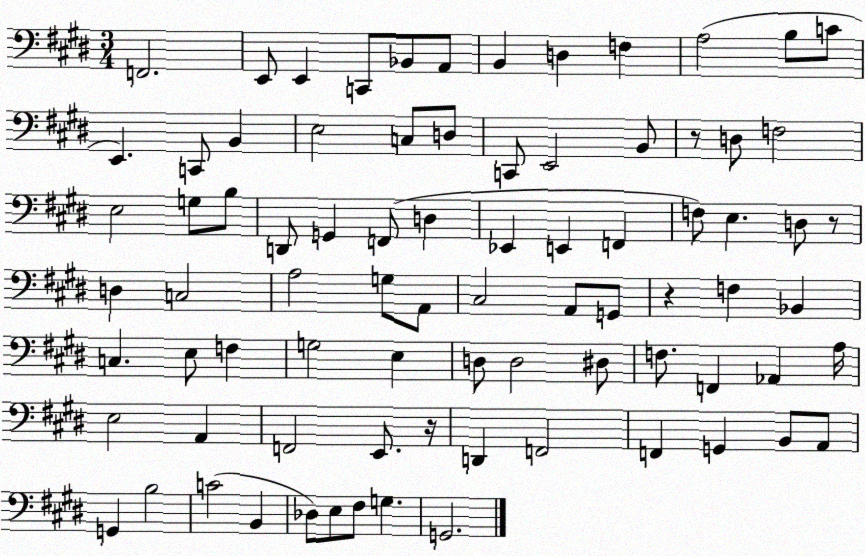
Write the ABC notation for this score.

X:1
T:
M:3/4
L:1/8
K:E clef=bass
=F,,6 | E,, E,,2 =C,, _B,, A,, | B,,2 =D,2 =F,2 | (A,4 B, =C |
E,,3) =C,, B,,2 | E,4 =C, =D, | =C,, E,,4 B,, | z =D, =F,4 |
E,4 =G, B, | =D,, =G,,2 (=F,, =D,2 | _E,,2 =E,,2 =F,,2 | =F,) E,3 =D, z |
=D,2 =C,4 | A,4 =G, A,, | C,4 A,, =G,, | z2 =F,2 _B,,2 |
=C,3 E, =F,2 | =G,4 E,2 | =D, =D,4 ^D, | =F,3/2 =F,,2 _A,,2 =A,/2 |
E,4 A,,2 | =F,,4 E,,3/2 z/2 | =D,,2 =F,,4 | =F,,2 =G,,2 B,, A,, |
=G,,2 B,4 | (=C4 B,,2 | _D,) E, F, =G,3 | =G,,6 |]